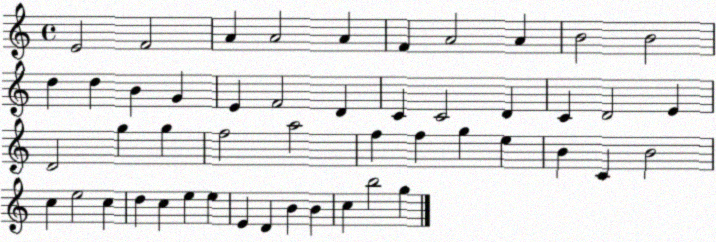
X:1
T:
M:C
L:1/8
K:C
E4 F4 | A2 A4 A2 | F2 A4 A2 | B4 B4 |
d2 d2 B2 G2 | E2 F4 D2 | C2 C4 D2 | C2 D4 E2 |
D4 g2 g2 | f4 a4 | f2 f2 g2 e2 | B2 C2 B4 |
c2 e4 c2 | d2 c2 e2 e2 | E2 D2 B2 B2 | c2 b4 g2 |]